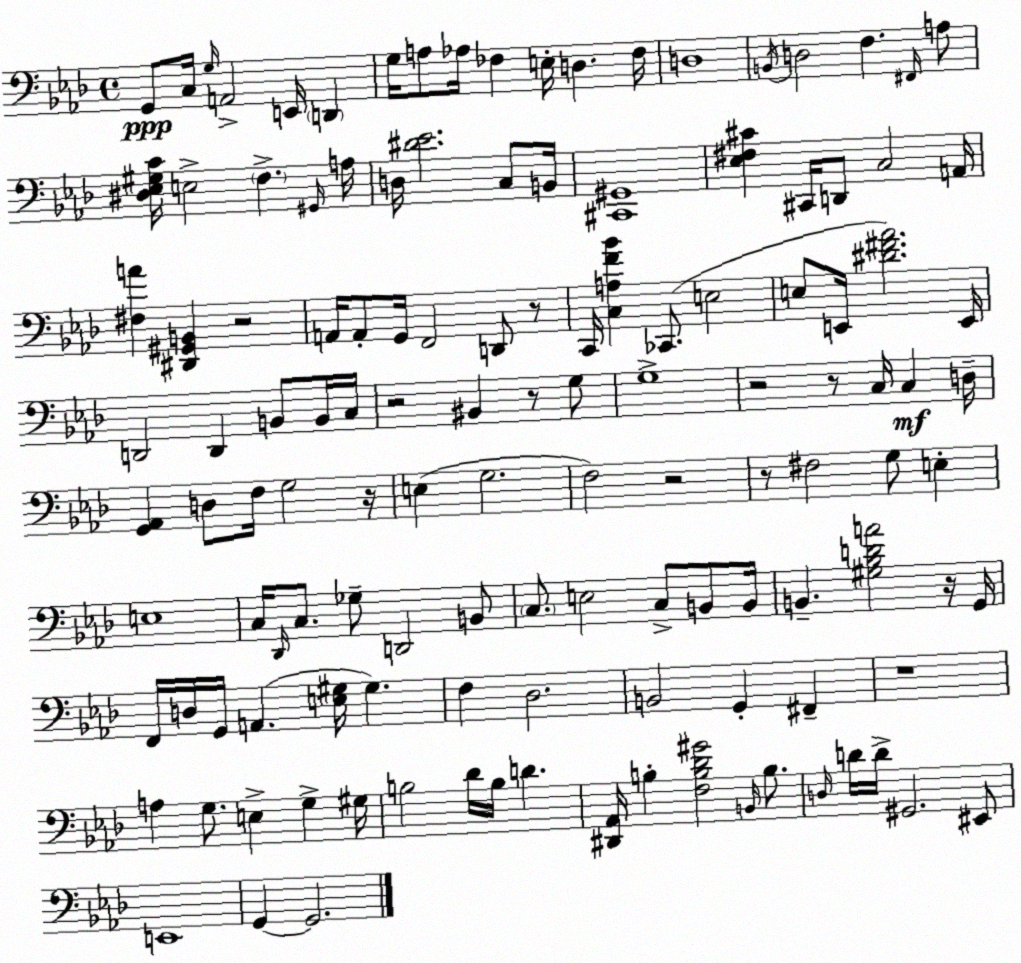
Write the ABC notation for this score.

X:1
T:
M:C
L:1/8
K:Ab clef=bass
!ppp!G,, C,/2 {G,/2} !accent!=A,,4 =E,,/2 =D,,2 | G,/2 =A, _A,/2 _F,2 .=E,/2 =D,3 _F,/2 | =D,8 | {/=B,,/2} =D,4 F,3 {^F,,/2} =A, |
[^D,E,^G,C]/2 !accent!=E,4 !accent!F,3 {^G,,/2} =A,/2 | =D,/2 [^DE]6 C, =B,,/2 | [^C,,^G,,]8 | [E,^F,^C]2 ^C,,/2 =D,, =C,4 =A,,/2 |
[^F,=A]2 [^D,,^G,,=B,,]2 z4 | =A,,/2 .=A,, G,,/2 F,,4 =D,, z | C,,/2 [C,=A,FB]2 (_C,,3/2 =E,4 | =E, =E,,/2 [^D^FA]6) =E,,/2 |
=D,,4 =D,,2 =B,, =B,,/2 C,/2 | z4 ^B,,2 z G, | !accent!G,8 | z4 z C,/2 !mf!C,2 !tenuto!=D,/2 |
[G,,A,,]2 =D, F,/2 G,4 z/2 | (=E,2 G,6 | F,4) z4 | z ^F,4 G, .=E,2 |
=E,8 | C,/2 {D,,/2} C,3/2 !tenuto!_G, =D,,4 =B,, | C,3/2 =E,4 !accent!C, =B,, =B,,/2 | !tenuto!=B,,3 [^G,_B,=D=A]4 z/2 =G,,/2 |
F,,/2 =D,/2 G,,/2 (=A,,3 [=E,^G,]/2 ^G,3) | F,2 D,6 | =B,,4 .G,,2 !tenuto!^F,,2 | z8 |
=A,2 G,3/2 !accent!=E,2 !accent!G,2 ^G,/2 | =B,4 D/2 =B,/2 =D3 | [^D,,A,,]/2 .=B,2 [F,=B,_D^G]4 {=B,,/2} =B,3/2 | {=D,/2} =D/2 !accent!=D/2 ^G,,6 ^E,, |
=E,,8 | G,,2- G,,6 |]